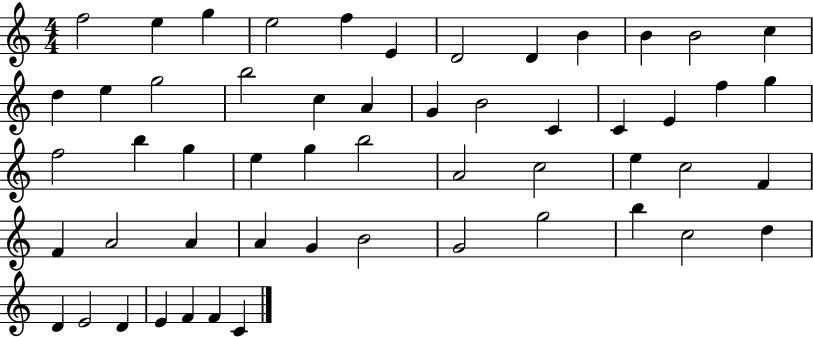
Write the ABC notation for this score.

X:1
T:
M:4/4
L:1/8
K:C
f4 e2 g2 | e4 f2 E2 | D4 D2 B2 | B2 B4 c2 |
d2 e2 g4 | b4 c2 A2 | G2 B4 C2 | C2 E2 f2 g2 |
f4 b2 g2 | e2 g2 b4 | A4 c4 | e2 c4 F2 |
F2 A4 A2 | A2 G2 B4 | G4 g4 | b2 c4 d2 |
D2 E4 D2 | E2 F2 F2 C2 |]